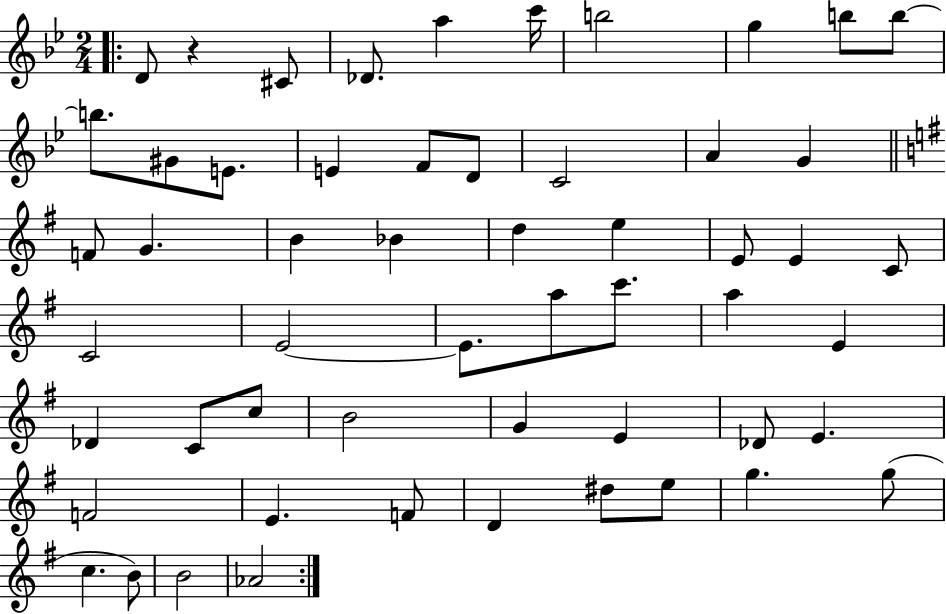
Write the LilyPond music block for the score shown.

{
  \clef treble
  \numericTimeSignature
  \time 2/4
  \key bes \major
  \repeat volta 2 { \bar ".|:" d'8 r4 cis'8 | des'8. a''4 c'''16 | b''2 | g''4 b''8 b''8~ | \break b''8. gis'8 e'8. | e'4 f'8 d'8 | c'2 | a'4 g'4 | \break \bar "||" \break \key e \minor f'8 g'4. | b'4 bes'4 | d''4 e''4 | e'8 e'4 c'8 | \break c'2 | e'2~ | e'8. a''8 c'''8. | a''4 e'4 | \break des'4 c'8 c''8 | b'2 | g'4 e'4 | des'8 e'4. | \break f'2 | e'4. f'8 | d'4 dis''8 e''8 | g''4. g''8( | \break c''4. b'8) | b'2 | aes'2 | }
}